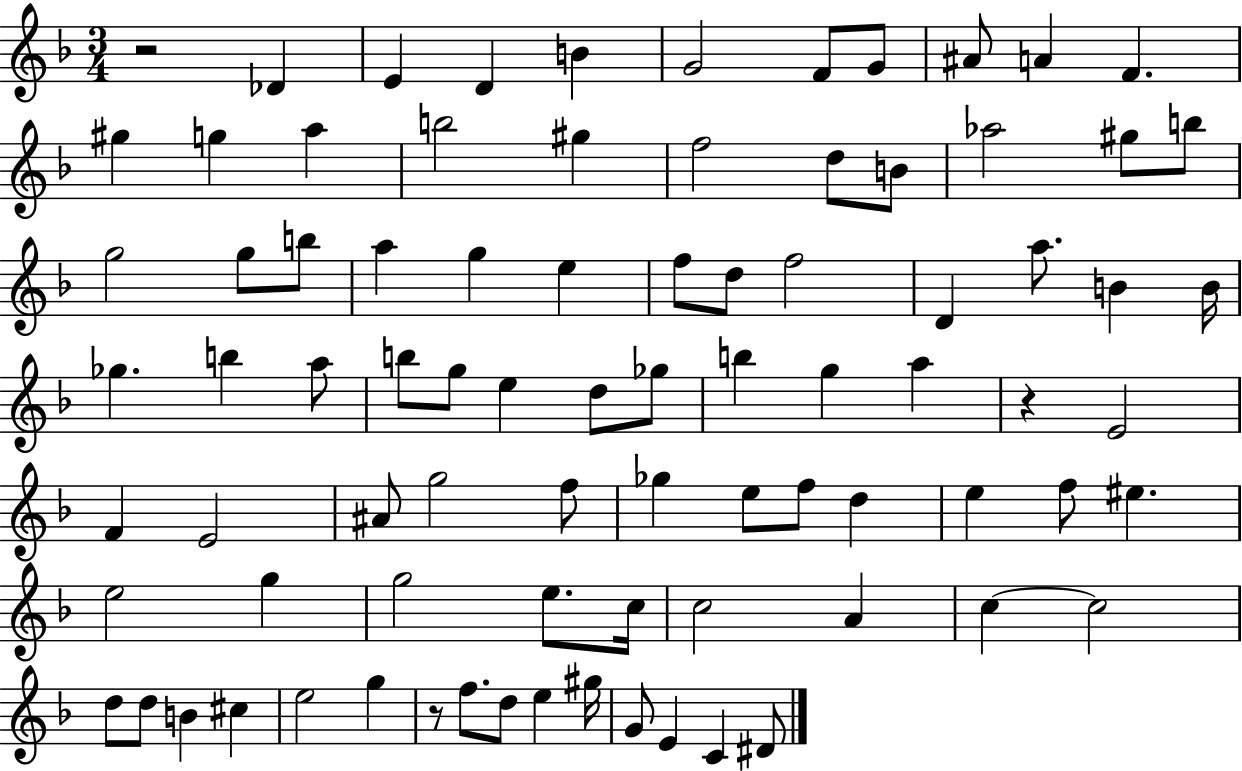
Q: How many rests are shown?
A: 3